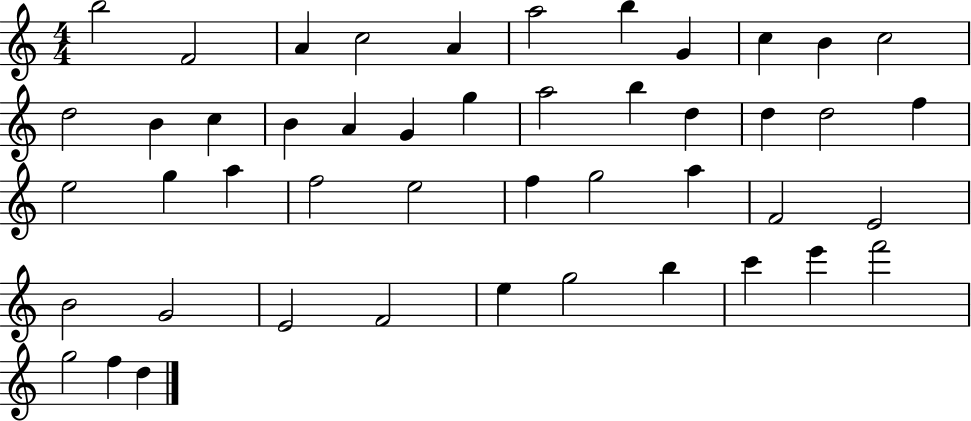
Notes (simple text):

B5/h F4/h A4/q C5/h A4/q A5/h B5/q G4/q C5/q B4/q C5/h D5/h B4/q C5/q B4/q A4/q G4/q G5/q A5/h B5/q D5/q D5/q D5/h F5/q E5/h G5/q A5/q F5/h E5/h F5/q G5/h A5/q F4/h E4/h B4/h G4/h E4/h F4/h E5/q G5/h B5/q C6/q E6/q F6/h G5/h F5/q D5/q